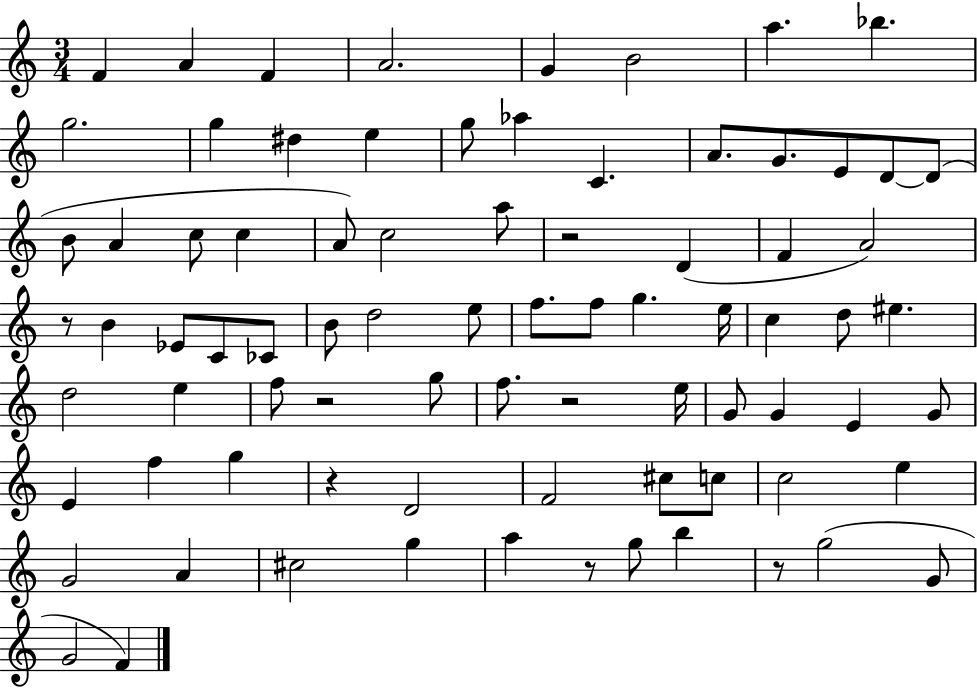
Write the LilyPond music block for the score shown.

{
  \clef treble
  \numericTimeSignature
  \time 3/4
  \key c \major
  f'4 a'4 f'4 | a'2. | g'4 b'2 | a''4. bes''4. | \break g''2. | g''4 dis''4 e''4 | g''8 aes''4 c'4. | a'8. g'8. e'8 d'8~ d'8( | \break b'8 a'4 c''8 c''4 | a'8) c''2 a''8 | r2 d'4( | f'4 a'2) | \break r8 b'4 ees'8 c'8 ces'8 | b'8 d''2 e''8 | f''8. f''8 g''4. e''16 | c''4 d''8 eis''4. | \break d''2 e''4 | f''8 r2 g''8 | f''8. r2 e''16 | g'8 g'4 e'4 g'8 | \break e'4 f''4 g''4 | r4 d'2 | f'2 cis''8 c''8 | c''2 e''4 | \break g'2 a'4 | cis''2 g''4 | a''4 r8 g''8 b''4 | r8 g''2( g'8 | \break g'2 f'4) | \bar "|."
}